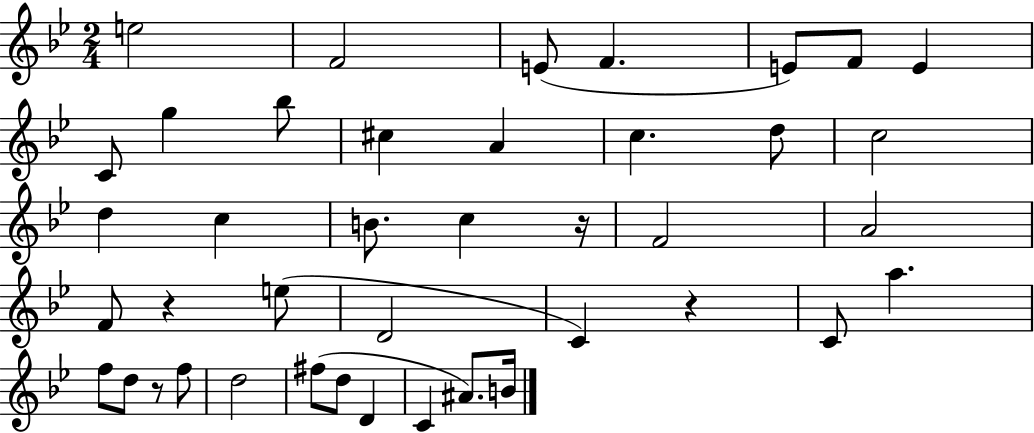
X:1
T:
M:2/4
L:1/8
K:Bb
=e4 | F4 | (=E F3 | =E) F =E2 |
C g2 b | ^c2 A2 | c3 d | c4 |
d2 c2 | =B3/2 c2 z/2 | F4 | A4 |
F z2 (=e | D4 | C2) z2 | C a3 |
f d z f | d4 | (^f d D2 | C2 ^A3/2) =B/2 |]